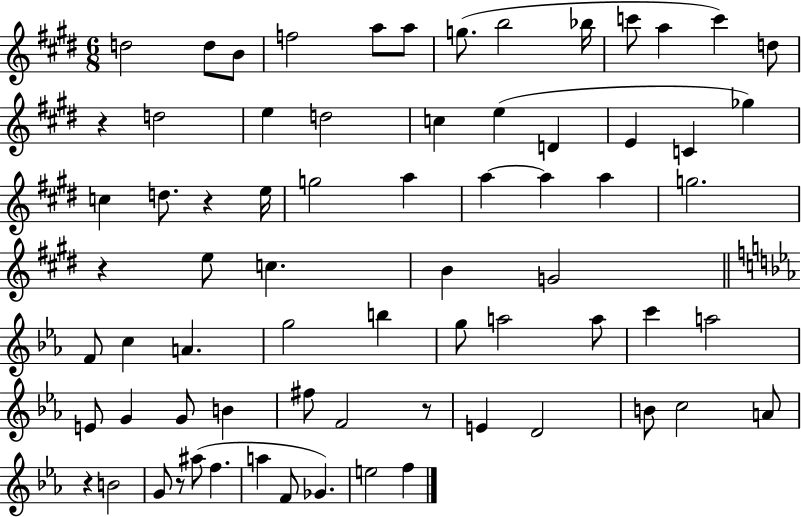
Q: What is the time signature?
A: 6/8